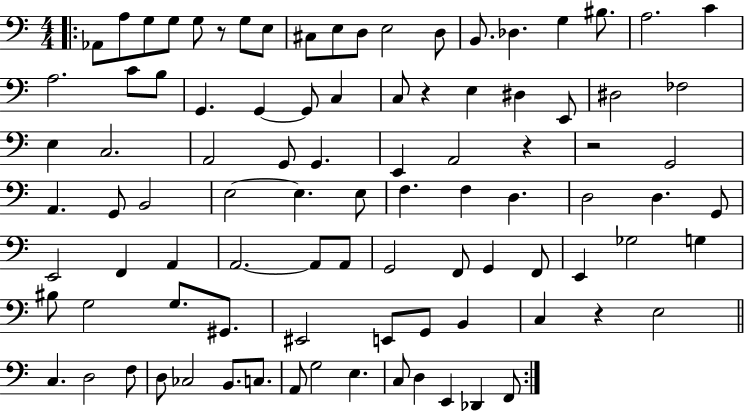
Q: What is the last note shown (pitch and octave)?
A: F2